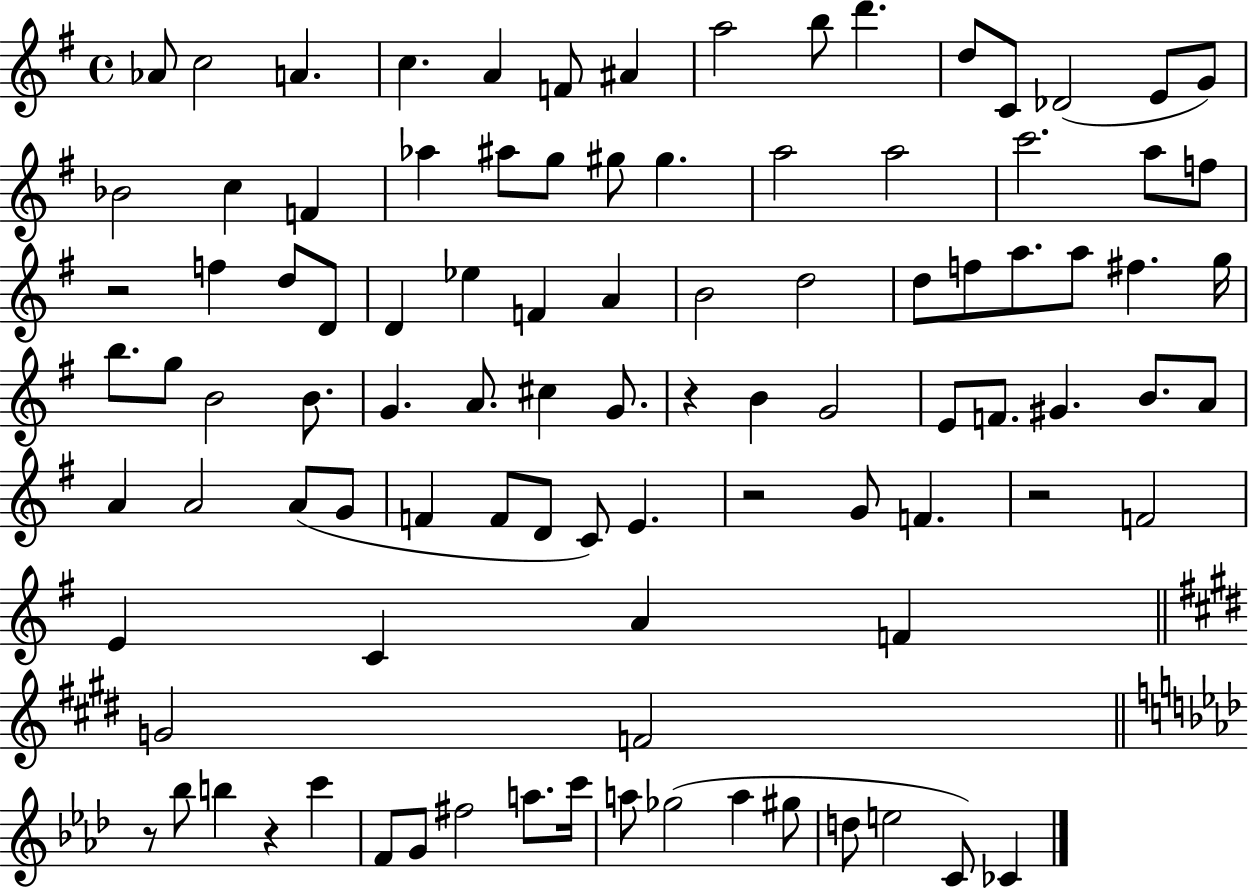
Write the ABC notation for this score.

X:1
T:
M:C
L:1/8
K:G
_A c4 =A3 | c3 A2 =F ^A2 | a4 b d'3 | d C (_D4 E G) |
_B4 c2 =F2 | _a2 ^a g ^g ^g3 | a4 a4 | c'6 a =f |
z4 =f2 d D | D2 _e2 =F2 A2 | B4 d4 | d =f a3/2 a ^f3 g/2 |
b3/2 g B4 B3/2 | G3 A3/2 ^c2 G3/2 | z2 B2 G4 | E =F3/2 ^G3 B3/2 A |
A2 A4 (A G | =F2 =F D C) E3 | z4 G =F3 | z4 =F4 |
E2 C2 A2 =F2 ||
K:E
=G4 =F4 ||
K:Ab
z b =b2 z2 c'2 | F G ^f4 =a3/2 c'/2 | =a (_g4 =a2 ^g | =d =e4 C) _C2 |]